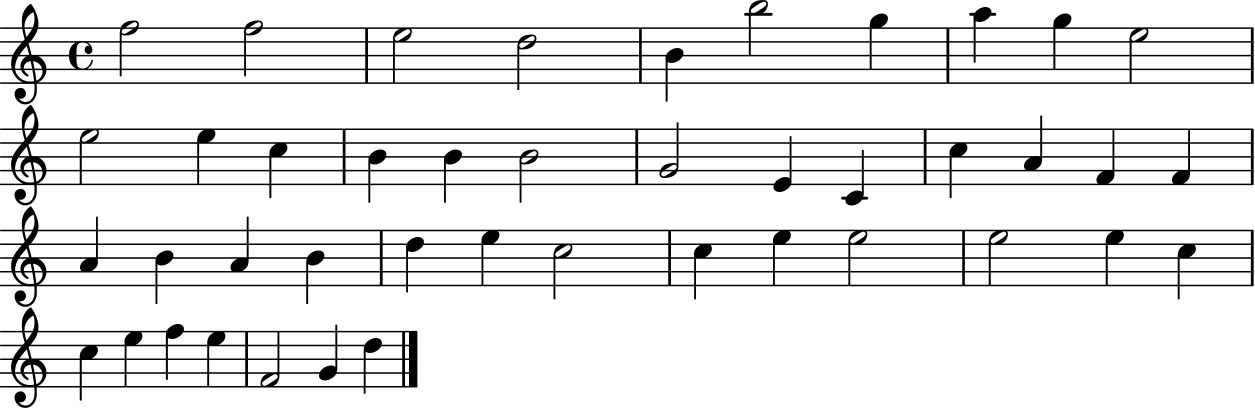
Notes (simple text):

F5/h F5/h E5/h D5/h B4/q B5/h G5/q A5/q G5/q E5/h E5/h E5/q C5/q B4/q B4/q B4/h G4/h E4/q C4/q C5/q A4/q F4/q F4/q A4/q B4/q A4/q B4/q D5/q E5/q C5/h C5/q E5/q E5/h E5/h E5/q C5/q C5/q E5/q F5/q E5/q F4/h G4/q D5/q